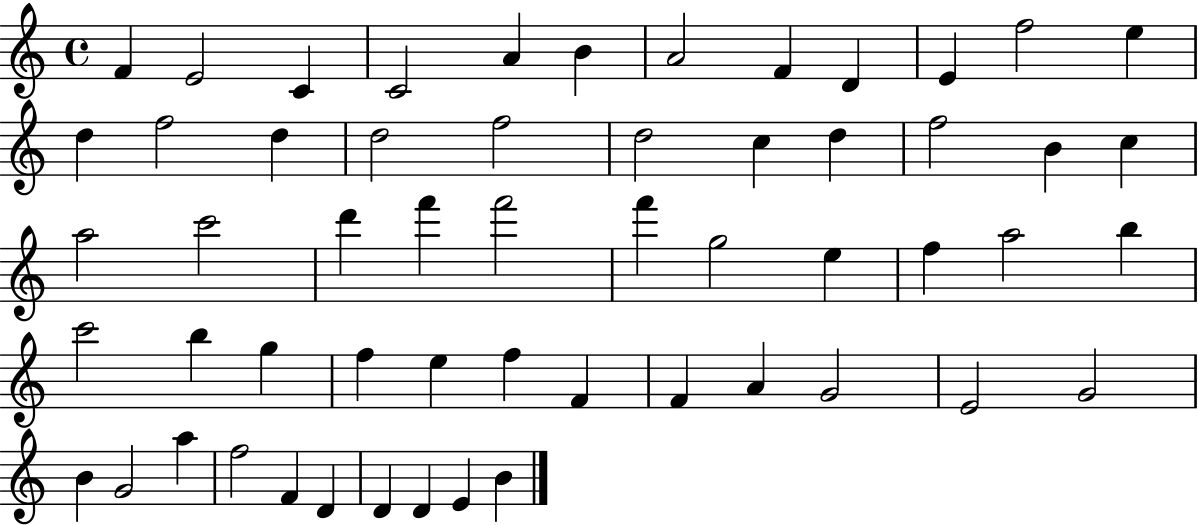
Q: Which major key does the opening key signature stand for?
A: C major